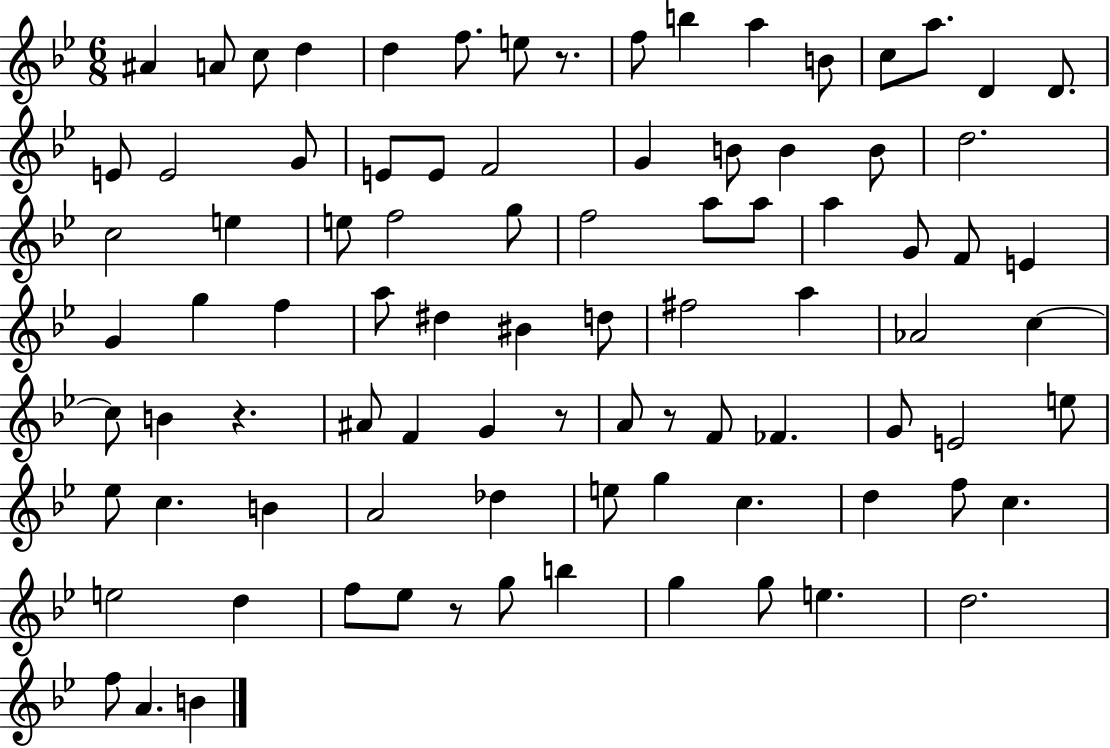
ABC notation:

X:1
T:
M:6/8
L:1/8
K:Bb
^A2 =A c d2 | d2 f3/2 =e z3/2 | f =b2 a2 =B | c a3/2 D2 D3/2 |
=E =E4 G | =E =E F4 | G2 =B =B2 =B | d6 |
c4 =e2 | =e f4 g | f4 a a | a2 G F =E2 |
G2 g2 f2 | a ^d2 ^B2 =d | ^f4 a2 | _A4 c2- |
c =B2 z3 | ^A F2 G2 z | A z F _F3 | G =E4 =e |
e c3 =B2 | A4 _d2 | =e g2 c3 | d2 f c3 |
=e4 d2 | f e z g =b2 | g2 g =e3 | d6 |
f A3 =B2 |]